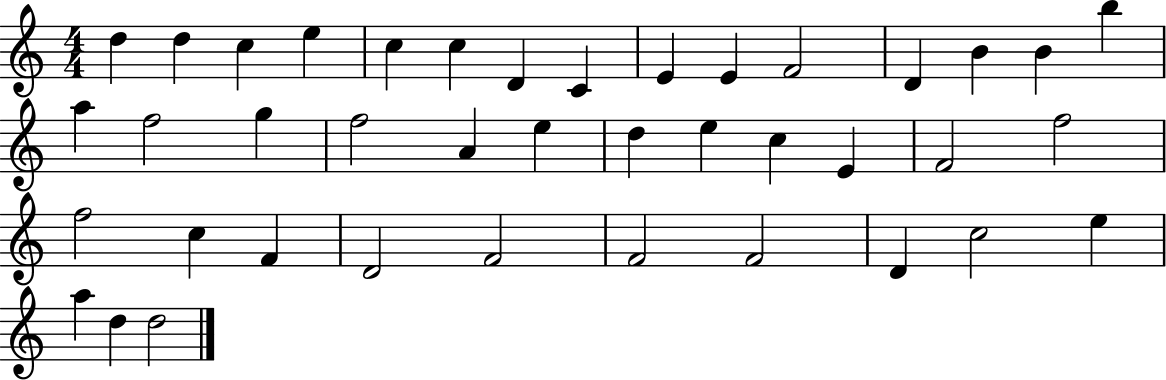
X:1
T:
M:4/4
L:1/8
K:C
d2 d2 c2 e2 | c2 c2 D2 C2 | E2 E2 F4 | D2 B2 B2 b2 |
a2 f4 g2 | f4 A2 e2 | d2 e2 c2 E2 | F4 f4 |
f4 c2 F2 | D4 F4 | F4 F4 | D2 c4 e2 |
a2 d2 d4 |]